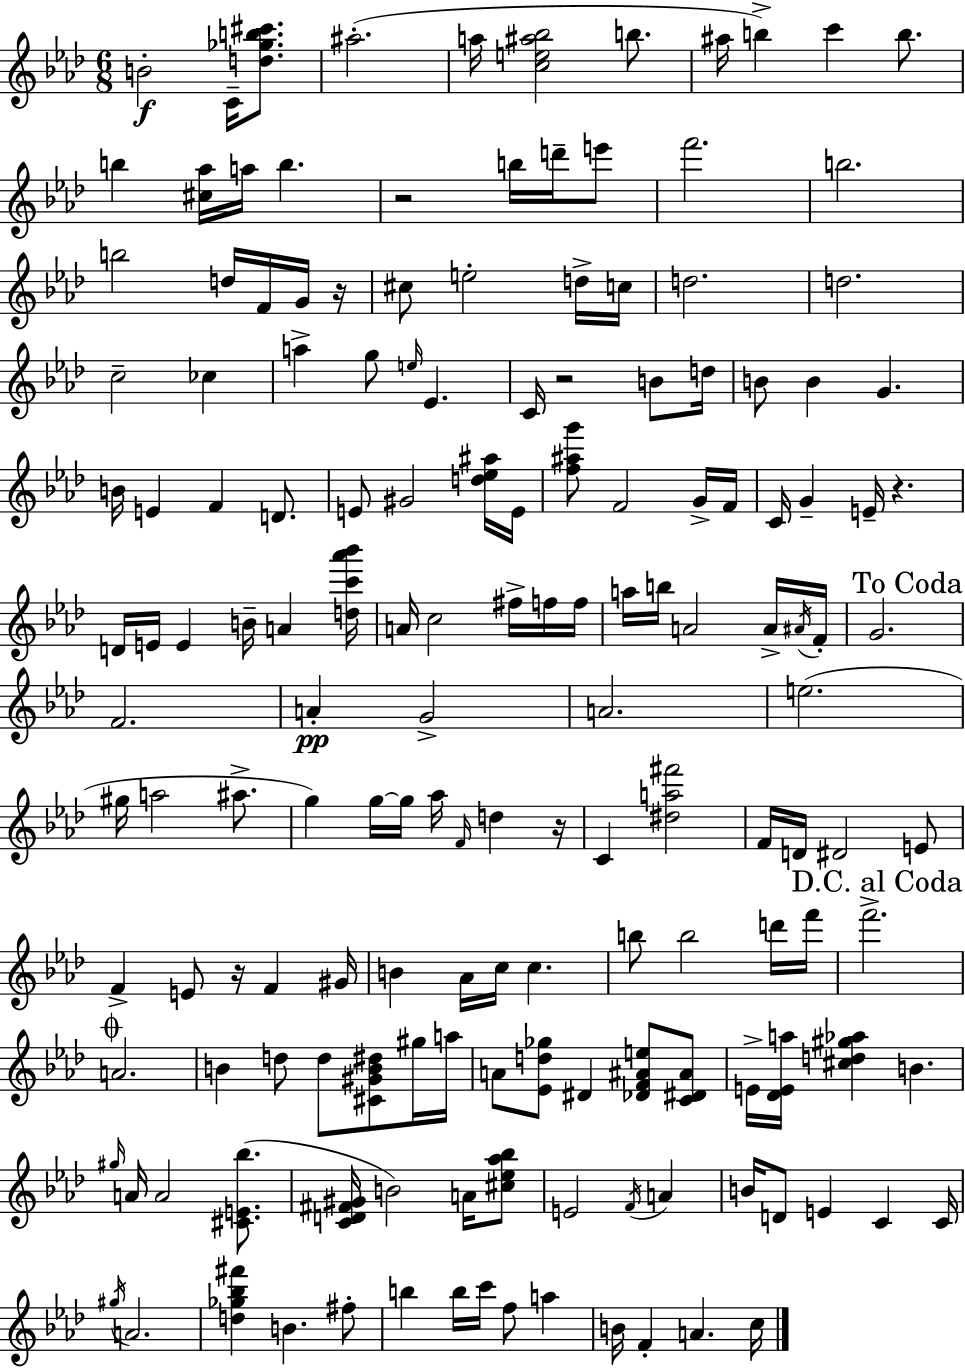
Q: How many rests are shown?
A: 6